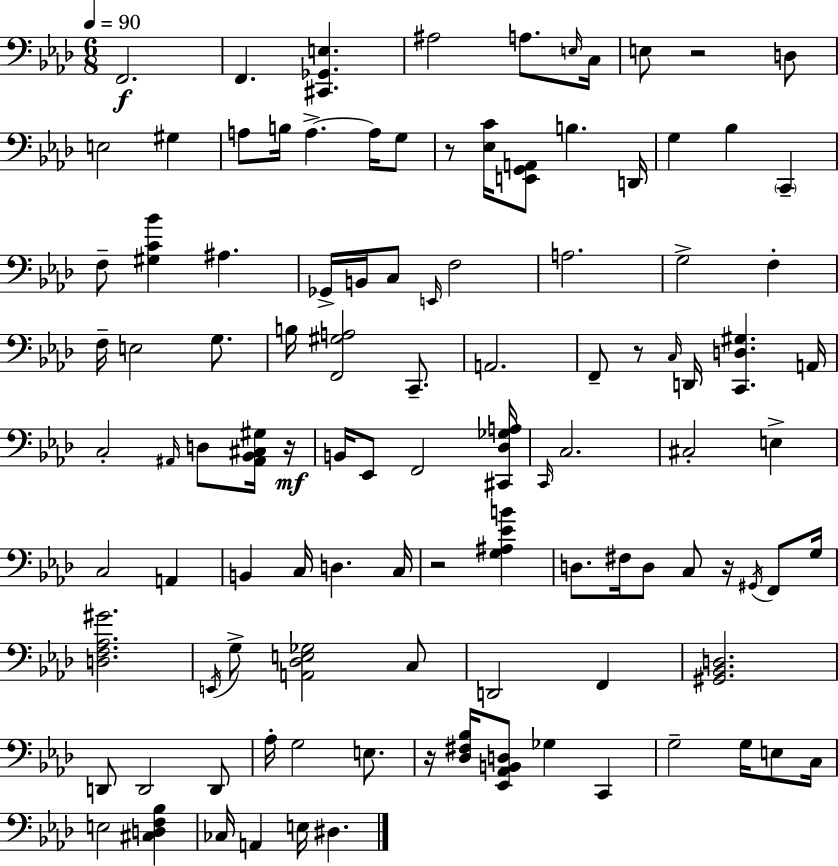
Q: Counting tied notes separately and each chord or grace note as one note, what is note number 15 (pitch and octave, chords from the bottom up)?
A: A3